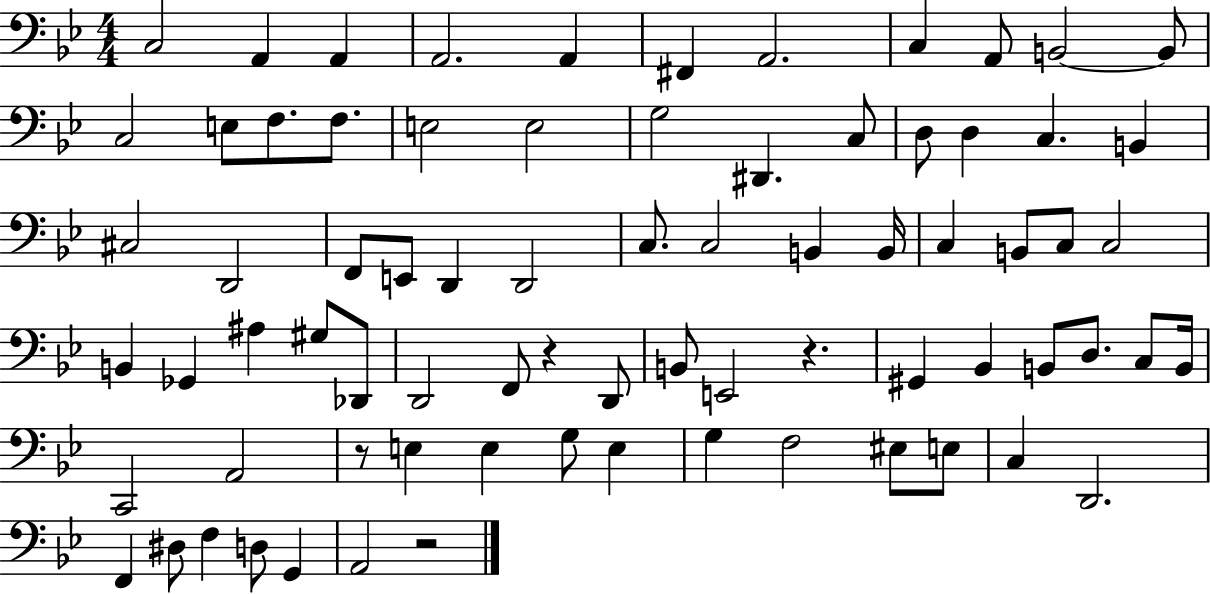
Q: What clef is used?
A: bass